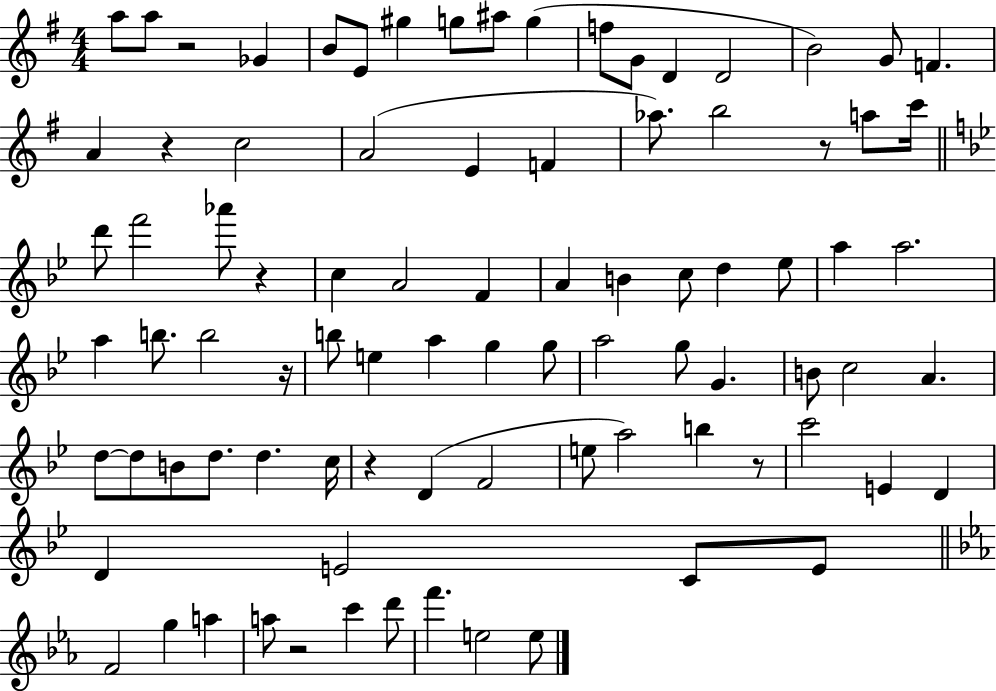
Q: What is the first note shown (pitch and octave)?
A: A5